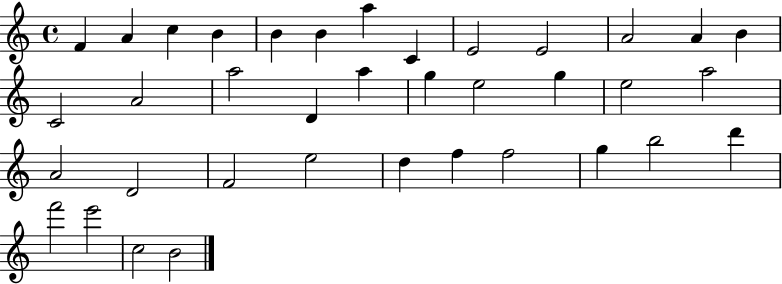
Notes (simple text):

F4/q A4/q C5/q B4/q B4/q B4/q A5/q C4/q E4/h E4/h A4/h A4/q B4/q C4/h A4/h A5/h D4/q A5/q G5/q E5/h G5/q E5/h A5/h A4/h D4/h F4/h E5/h D5/q F5/q F5/h G5/q B5/h D6/q F6/h E6/h C5/h B4/h